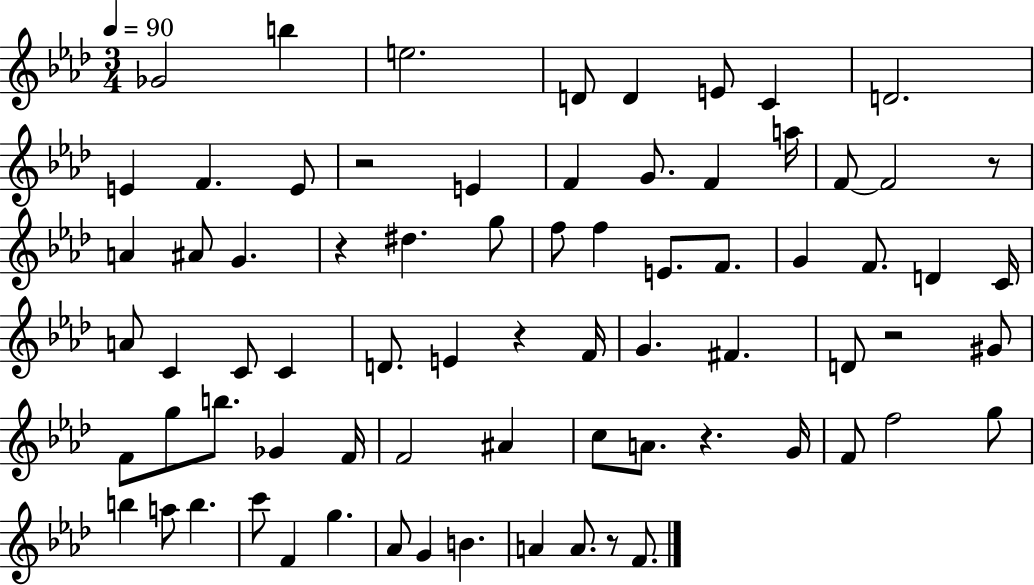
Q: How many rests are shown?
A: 7